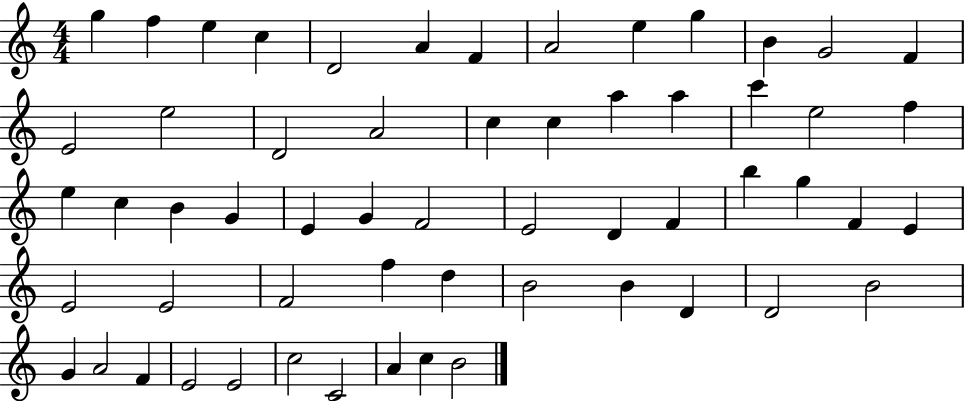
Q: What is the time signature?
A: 4/4